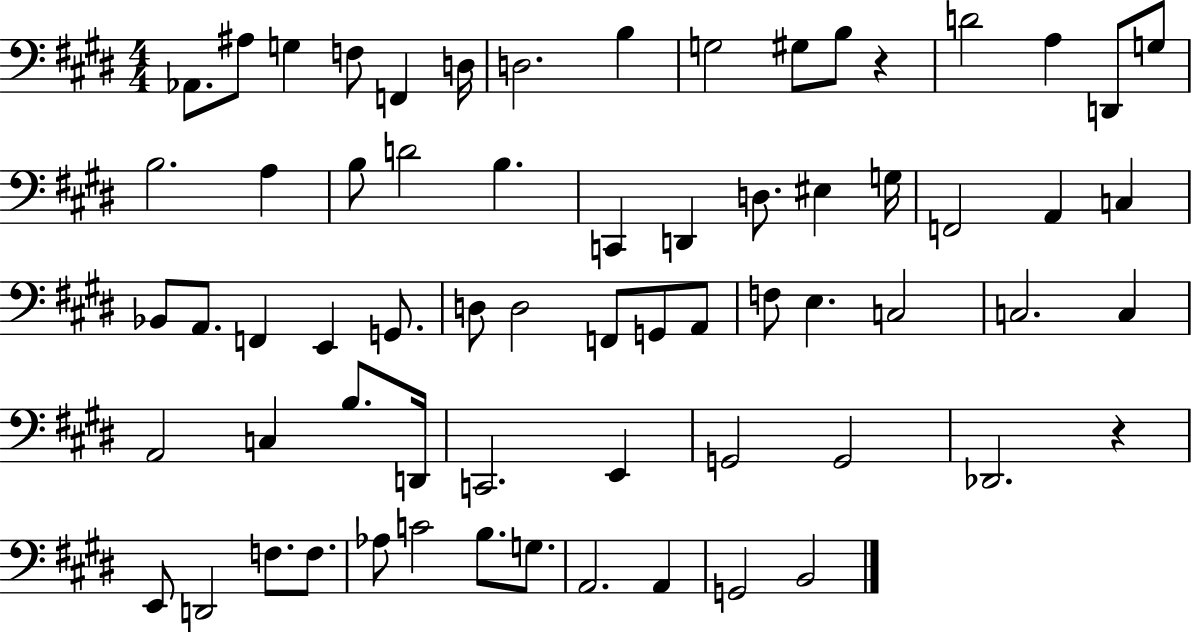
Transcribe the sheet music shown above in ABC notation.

X:1
T:
M:4/4
L:1/8
K:E clef=bass
_A,,3/2 ^A, =G,2 =F, =F,,2 =D,/2 | =D,6 B,2 | =G,4 ^G, B, z2 | =D4 A,2 =D,, =G, |
B,6 A,2 | B, =D4 B,3 | =C,,2 =D,,2 =D,3/2 ^E,2 =G,/2 | =F,,4 A,,2 =C,2 |
_B,, A,,3/2 =F,,2 E,,2 =G,,3/2 | =D, =D,4 =F,, =G,, A,, | =F, E,3 =C,4 | =C,6 =C,2 |
A,,4 =C,2 B,3/2 =D,,/2 | =C,,6 E,,2 | =G,,4 =G,,4 | _D,,6 z2 |
E,, =D,,4 =F,3/2 =F,3/2 | _A, =C4 B,3/2 =G,3/2 | A,,6 A,,2 | =G,,4 B,,4 |]